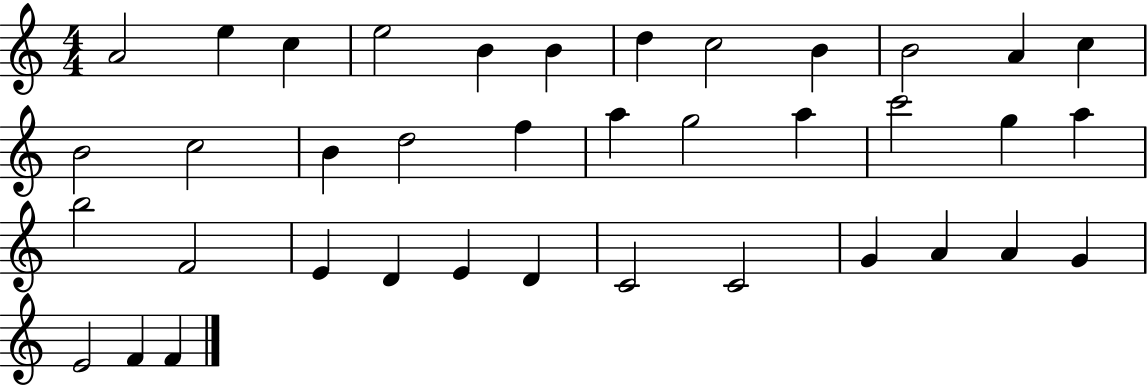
X:1
T:
M:4/4
L:1/8
K:C
A4 e2 c2 | e4 B2 B2 | d2 c4 B2 | B4 A2 c2 |
B4 c4 | B2 d4 f2 | a2 g4 a2 | c'4 g2 a2 |
b4 F4 | E2 D2 E2 D2 | C4 C4 | G2 A2 A2 G2 |
E4 F2 F2 |]